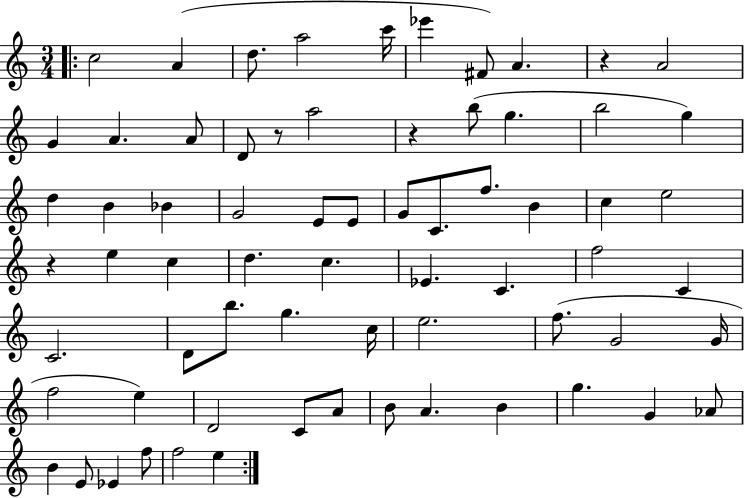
C5/h A4/q D5/e. A5/h C6/s Eb6/q F#4/e A4/q. R/q A4/h G4/q A4/q. A4/e D4/e R/e A5/h R/q B5/e G5/q. B5/h G5/q D5/q B4/q Bb4/q G4/h E4/e E4/e G4/e C4/e. F5/e. B4/q C5/q E5/h R/q E5/q C5/q D5/q. C5/q. Eb4/q. C4/q. F5/h C4/q C4/h. D4/e B5/e. G5/q. C5/s E5/h. F5/e. G4/h G4/s F5/h E5/q D4/h C4/e A4/e B4/e A4/q. B4/q G5/q. G4/q Ab4/e B4/q E4/e Eb4/q F5/e F5/h E5/q